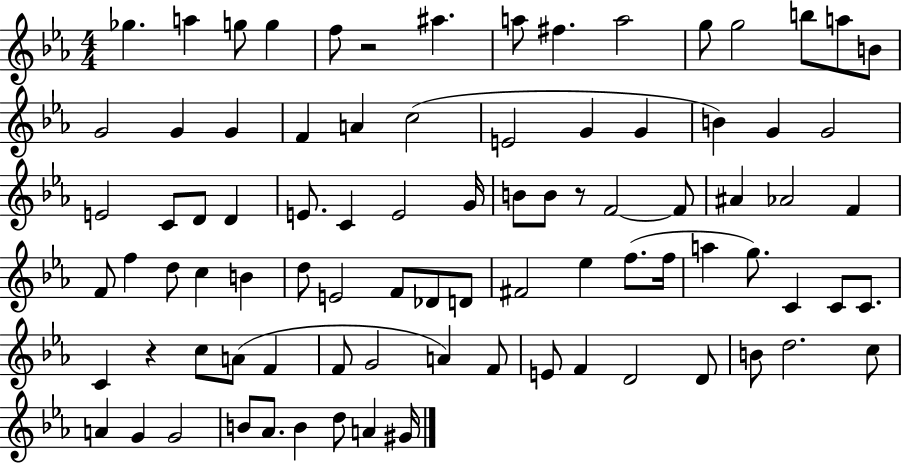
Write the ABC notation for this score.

X:1
T:
M:4/4
L:1/8
K:Eb
_g3 =a2 =g =g2 | f z4 ^a3 | =a ^f3 =a4 | g g4 =b =a =B |
G4 G2 G2 | F2 =A2 (c4 | =E4 G2 G2 | =B2) G2 G4 |
=E4 C D D2 | =E3/2 C2 =E4 G/2 | =B =B z F4- F | ^A2 _A4 F2 |
F f2 d c2 =B2 | d =E4 F _D =D | ^F4 e2 (=f3/2 =f/2 | =a2 g3/2) C2 C C3/2 |
C2 z2 c (=A F2 | F G4 =A2) F | =E F2 D4 D | =B d6 c |
=A2 G2 G4 | =B A3/2 =B2 d =A2 ^G/2 |]